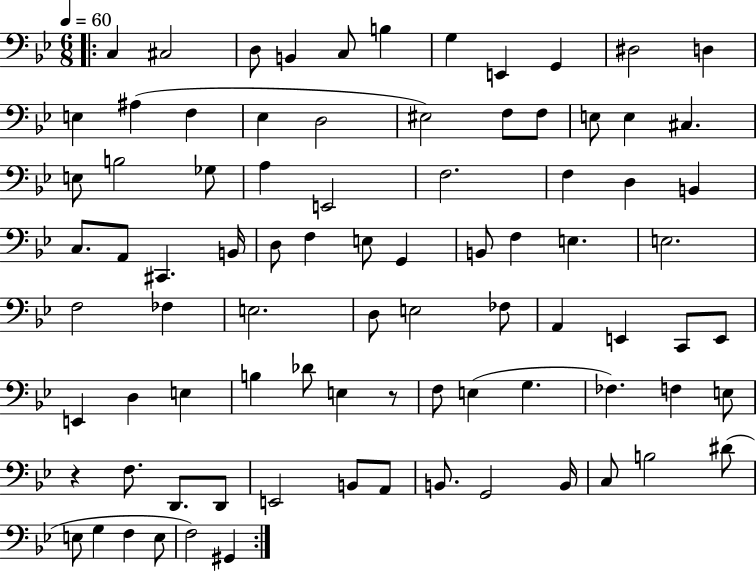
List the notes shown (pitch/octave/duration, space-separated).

C3/q C#3/h D3/e B2/q C3/e B3/q G3/q E2/q G2/q D#3/h D3/q E3/q A#3/q F3/q Eb3/q D3/h E#3/h F3/e F3/e E3/e E3/q C#3/q. E3/e B3/h Gb3/e A3/q E2/h F3/h. F3/q D3/q B2/q C3/e. A2/e C#2/q. B2/s D3/e F3/q E3/e G2/q B2/e F3/q E3/q. E3/h. F3/h Fb3/q E3/h. D3/e E3/h Fb3/e A2/q E2/q C2/e E2/e E2/q D3/q E3/q B3/q Db4/e E3/q R/e F3/e E3/q G3/q. Fb3/q. F3/q E3/e R/q F3/e. D2/e. D2/e E2/h B2/e A2/e B2/e. G2/h B2/s C3/e B3/h D#4/e E3/e G3/q F3/q E3/e F3/h G#2/q